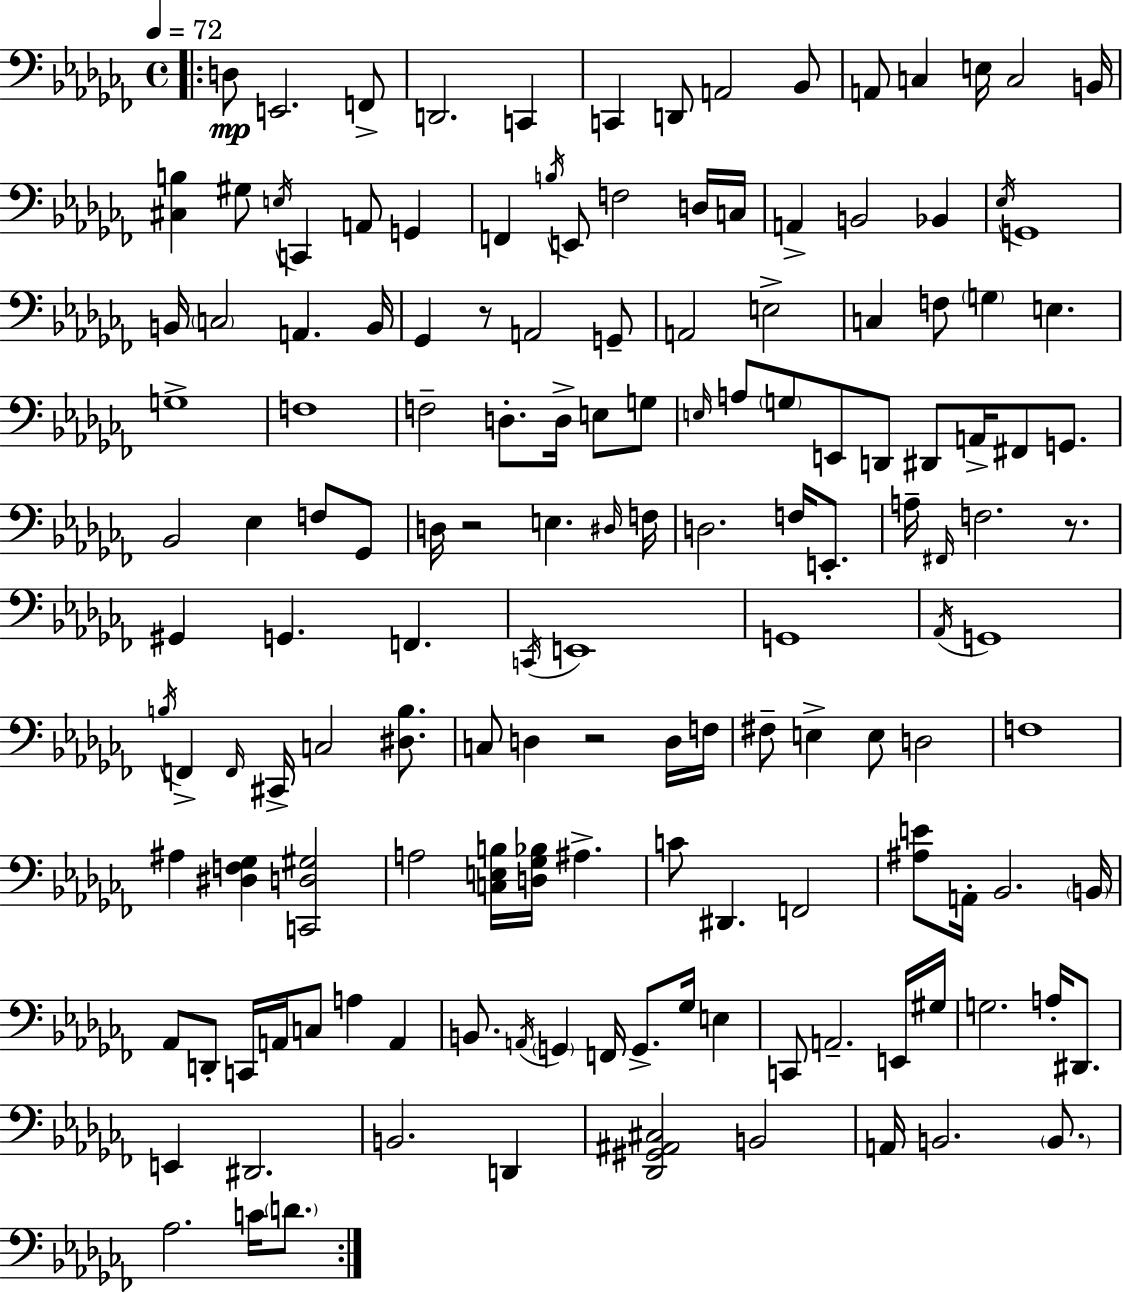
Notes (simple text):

D3/e E2/h. F2/e D2/h. C2/q C2/q D2/e A2/h Bb2/e A2/e C3/q E3/s C3/h B2/s [C#3,B3]/q G#3/e {E3/s} C2/q A2/e G2/q F2/q {B3/s} E2/e F3/h D3/s C3/s A2/q B2/h Bb2/q {Eb3/s} G2/w B2/s C3/h A2/q. B2/s Gb2/q R/e A2/h G2/e A2/h E3/h C3/q F3/e G3/q E3/q. G3/w F3/w F3/h D3/e. D3/s E3/e G3/e {E3/s} A3/e G3/e E2/e D2/e D#2/e A2/s F#2/e G2/e. Bb2/h Eb3/q F3/e Gb2/e D3/s R/h E3/q. {D#3/s} F3/s D3/h. F3/s E2/e. A3/s {F#2/s} F3/h. R/e. G#2/q G2/q. F2/q. {C2/s} E2/w G2/w {Ab2/s} G2/w {B3/s} F2/q {F2/s} C#2/s C3/h [D#3,B3]/e. C3/e D3/q R/h D3/s F3/s F#3/e E3/q E3/e D3/h F3/w A#3/q [D#3,F3,Gb3]/q [C2,D3,G#3]/h A3/h [C3,E3,B3]/s [D3,Gb3,Bb3]/s A#3/q. C4/e D#2/q. F2/h [A#3,E4]/e A2/s Bb2/h. B2/s Ab2/e D2/e C2/s A2/s C3/e A3/q A2/q B2/e. {A2/s} G2/q F2/s G2/e. Gb3/s E3/q C2/e A2/h. E2/s G#3/s G3/h. A3/s D#2/e. E2/q D#2/h. B2/h. D2/q [Db2,G#2,A#2,C#3]/h B2/h A2/s B2/h. B2/e. Ab3/h. C4/s D4/e.